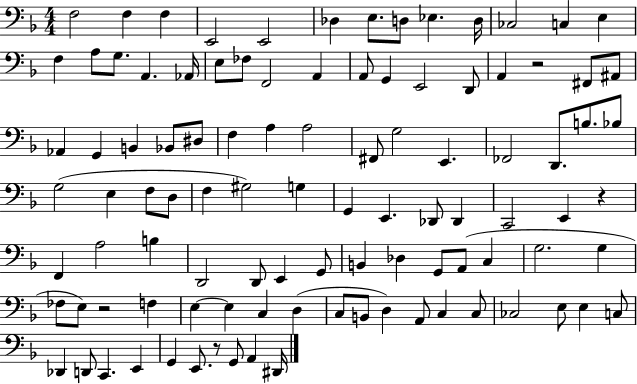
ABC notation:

X:1
T:
M:4/4
L:1/8
K:F clef=bass
F,4 F,2 F,2 | E,,4 E,,4 | _D,2 E,3/2 =D, _E,3 =D,/2 | _C,4 =C,2 E,2 |
F,2 A, G,3/2 A,,3 _A,,/2 | E, _F, =F,,4 A,,2 | A,, G,,2 E,,4 D,, | A,,2 z4 ^F,, ^A,, |
_A,,2 G,,2 =B,,2 _B,, ^D, | F,2 A,2 A,4 | ^F,, G,4 E,,3 | _F,,4 D,,3/2 =B,3/2 _B, |
(G,4 E,2 F, D, | F,2 ^G,4) =G,2 | G,,2 E,,3 _D,, _D,,2 | C,,4 E,,2 z2 |
F,,2 A,4 =B,2 | D,,4 D,, E,,2 G,, | =B,,2 _D,2 G,, (A,, C,2 | G,6 G,2 |
_F, E,) z4 =F,2 | E,2- E,2 C,2 (D,2 | C, =B,, D,2) A,, C,2 C, | _C,4 E, E,2 =C, |
_D,,2 =D,, C,,3 E,,2 | G,,2 E,,3/2 z G,, A,,2 ^D,,/2 |]